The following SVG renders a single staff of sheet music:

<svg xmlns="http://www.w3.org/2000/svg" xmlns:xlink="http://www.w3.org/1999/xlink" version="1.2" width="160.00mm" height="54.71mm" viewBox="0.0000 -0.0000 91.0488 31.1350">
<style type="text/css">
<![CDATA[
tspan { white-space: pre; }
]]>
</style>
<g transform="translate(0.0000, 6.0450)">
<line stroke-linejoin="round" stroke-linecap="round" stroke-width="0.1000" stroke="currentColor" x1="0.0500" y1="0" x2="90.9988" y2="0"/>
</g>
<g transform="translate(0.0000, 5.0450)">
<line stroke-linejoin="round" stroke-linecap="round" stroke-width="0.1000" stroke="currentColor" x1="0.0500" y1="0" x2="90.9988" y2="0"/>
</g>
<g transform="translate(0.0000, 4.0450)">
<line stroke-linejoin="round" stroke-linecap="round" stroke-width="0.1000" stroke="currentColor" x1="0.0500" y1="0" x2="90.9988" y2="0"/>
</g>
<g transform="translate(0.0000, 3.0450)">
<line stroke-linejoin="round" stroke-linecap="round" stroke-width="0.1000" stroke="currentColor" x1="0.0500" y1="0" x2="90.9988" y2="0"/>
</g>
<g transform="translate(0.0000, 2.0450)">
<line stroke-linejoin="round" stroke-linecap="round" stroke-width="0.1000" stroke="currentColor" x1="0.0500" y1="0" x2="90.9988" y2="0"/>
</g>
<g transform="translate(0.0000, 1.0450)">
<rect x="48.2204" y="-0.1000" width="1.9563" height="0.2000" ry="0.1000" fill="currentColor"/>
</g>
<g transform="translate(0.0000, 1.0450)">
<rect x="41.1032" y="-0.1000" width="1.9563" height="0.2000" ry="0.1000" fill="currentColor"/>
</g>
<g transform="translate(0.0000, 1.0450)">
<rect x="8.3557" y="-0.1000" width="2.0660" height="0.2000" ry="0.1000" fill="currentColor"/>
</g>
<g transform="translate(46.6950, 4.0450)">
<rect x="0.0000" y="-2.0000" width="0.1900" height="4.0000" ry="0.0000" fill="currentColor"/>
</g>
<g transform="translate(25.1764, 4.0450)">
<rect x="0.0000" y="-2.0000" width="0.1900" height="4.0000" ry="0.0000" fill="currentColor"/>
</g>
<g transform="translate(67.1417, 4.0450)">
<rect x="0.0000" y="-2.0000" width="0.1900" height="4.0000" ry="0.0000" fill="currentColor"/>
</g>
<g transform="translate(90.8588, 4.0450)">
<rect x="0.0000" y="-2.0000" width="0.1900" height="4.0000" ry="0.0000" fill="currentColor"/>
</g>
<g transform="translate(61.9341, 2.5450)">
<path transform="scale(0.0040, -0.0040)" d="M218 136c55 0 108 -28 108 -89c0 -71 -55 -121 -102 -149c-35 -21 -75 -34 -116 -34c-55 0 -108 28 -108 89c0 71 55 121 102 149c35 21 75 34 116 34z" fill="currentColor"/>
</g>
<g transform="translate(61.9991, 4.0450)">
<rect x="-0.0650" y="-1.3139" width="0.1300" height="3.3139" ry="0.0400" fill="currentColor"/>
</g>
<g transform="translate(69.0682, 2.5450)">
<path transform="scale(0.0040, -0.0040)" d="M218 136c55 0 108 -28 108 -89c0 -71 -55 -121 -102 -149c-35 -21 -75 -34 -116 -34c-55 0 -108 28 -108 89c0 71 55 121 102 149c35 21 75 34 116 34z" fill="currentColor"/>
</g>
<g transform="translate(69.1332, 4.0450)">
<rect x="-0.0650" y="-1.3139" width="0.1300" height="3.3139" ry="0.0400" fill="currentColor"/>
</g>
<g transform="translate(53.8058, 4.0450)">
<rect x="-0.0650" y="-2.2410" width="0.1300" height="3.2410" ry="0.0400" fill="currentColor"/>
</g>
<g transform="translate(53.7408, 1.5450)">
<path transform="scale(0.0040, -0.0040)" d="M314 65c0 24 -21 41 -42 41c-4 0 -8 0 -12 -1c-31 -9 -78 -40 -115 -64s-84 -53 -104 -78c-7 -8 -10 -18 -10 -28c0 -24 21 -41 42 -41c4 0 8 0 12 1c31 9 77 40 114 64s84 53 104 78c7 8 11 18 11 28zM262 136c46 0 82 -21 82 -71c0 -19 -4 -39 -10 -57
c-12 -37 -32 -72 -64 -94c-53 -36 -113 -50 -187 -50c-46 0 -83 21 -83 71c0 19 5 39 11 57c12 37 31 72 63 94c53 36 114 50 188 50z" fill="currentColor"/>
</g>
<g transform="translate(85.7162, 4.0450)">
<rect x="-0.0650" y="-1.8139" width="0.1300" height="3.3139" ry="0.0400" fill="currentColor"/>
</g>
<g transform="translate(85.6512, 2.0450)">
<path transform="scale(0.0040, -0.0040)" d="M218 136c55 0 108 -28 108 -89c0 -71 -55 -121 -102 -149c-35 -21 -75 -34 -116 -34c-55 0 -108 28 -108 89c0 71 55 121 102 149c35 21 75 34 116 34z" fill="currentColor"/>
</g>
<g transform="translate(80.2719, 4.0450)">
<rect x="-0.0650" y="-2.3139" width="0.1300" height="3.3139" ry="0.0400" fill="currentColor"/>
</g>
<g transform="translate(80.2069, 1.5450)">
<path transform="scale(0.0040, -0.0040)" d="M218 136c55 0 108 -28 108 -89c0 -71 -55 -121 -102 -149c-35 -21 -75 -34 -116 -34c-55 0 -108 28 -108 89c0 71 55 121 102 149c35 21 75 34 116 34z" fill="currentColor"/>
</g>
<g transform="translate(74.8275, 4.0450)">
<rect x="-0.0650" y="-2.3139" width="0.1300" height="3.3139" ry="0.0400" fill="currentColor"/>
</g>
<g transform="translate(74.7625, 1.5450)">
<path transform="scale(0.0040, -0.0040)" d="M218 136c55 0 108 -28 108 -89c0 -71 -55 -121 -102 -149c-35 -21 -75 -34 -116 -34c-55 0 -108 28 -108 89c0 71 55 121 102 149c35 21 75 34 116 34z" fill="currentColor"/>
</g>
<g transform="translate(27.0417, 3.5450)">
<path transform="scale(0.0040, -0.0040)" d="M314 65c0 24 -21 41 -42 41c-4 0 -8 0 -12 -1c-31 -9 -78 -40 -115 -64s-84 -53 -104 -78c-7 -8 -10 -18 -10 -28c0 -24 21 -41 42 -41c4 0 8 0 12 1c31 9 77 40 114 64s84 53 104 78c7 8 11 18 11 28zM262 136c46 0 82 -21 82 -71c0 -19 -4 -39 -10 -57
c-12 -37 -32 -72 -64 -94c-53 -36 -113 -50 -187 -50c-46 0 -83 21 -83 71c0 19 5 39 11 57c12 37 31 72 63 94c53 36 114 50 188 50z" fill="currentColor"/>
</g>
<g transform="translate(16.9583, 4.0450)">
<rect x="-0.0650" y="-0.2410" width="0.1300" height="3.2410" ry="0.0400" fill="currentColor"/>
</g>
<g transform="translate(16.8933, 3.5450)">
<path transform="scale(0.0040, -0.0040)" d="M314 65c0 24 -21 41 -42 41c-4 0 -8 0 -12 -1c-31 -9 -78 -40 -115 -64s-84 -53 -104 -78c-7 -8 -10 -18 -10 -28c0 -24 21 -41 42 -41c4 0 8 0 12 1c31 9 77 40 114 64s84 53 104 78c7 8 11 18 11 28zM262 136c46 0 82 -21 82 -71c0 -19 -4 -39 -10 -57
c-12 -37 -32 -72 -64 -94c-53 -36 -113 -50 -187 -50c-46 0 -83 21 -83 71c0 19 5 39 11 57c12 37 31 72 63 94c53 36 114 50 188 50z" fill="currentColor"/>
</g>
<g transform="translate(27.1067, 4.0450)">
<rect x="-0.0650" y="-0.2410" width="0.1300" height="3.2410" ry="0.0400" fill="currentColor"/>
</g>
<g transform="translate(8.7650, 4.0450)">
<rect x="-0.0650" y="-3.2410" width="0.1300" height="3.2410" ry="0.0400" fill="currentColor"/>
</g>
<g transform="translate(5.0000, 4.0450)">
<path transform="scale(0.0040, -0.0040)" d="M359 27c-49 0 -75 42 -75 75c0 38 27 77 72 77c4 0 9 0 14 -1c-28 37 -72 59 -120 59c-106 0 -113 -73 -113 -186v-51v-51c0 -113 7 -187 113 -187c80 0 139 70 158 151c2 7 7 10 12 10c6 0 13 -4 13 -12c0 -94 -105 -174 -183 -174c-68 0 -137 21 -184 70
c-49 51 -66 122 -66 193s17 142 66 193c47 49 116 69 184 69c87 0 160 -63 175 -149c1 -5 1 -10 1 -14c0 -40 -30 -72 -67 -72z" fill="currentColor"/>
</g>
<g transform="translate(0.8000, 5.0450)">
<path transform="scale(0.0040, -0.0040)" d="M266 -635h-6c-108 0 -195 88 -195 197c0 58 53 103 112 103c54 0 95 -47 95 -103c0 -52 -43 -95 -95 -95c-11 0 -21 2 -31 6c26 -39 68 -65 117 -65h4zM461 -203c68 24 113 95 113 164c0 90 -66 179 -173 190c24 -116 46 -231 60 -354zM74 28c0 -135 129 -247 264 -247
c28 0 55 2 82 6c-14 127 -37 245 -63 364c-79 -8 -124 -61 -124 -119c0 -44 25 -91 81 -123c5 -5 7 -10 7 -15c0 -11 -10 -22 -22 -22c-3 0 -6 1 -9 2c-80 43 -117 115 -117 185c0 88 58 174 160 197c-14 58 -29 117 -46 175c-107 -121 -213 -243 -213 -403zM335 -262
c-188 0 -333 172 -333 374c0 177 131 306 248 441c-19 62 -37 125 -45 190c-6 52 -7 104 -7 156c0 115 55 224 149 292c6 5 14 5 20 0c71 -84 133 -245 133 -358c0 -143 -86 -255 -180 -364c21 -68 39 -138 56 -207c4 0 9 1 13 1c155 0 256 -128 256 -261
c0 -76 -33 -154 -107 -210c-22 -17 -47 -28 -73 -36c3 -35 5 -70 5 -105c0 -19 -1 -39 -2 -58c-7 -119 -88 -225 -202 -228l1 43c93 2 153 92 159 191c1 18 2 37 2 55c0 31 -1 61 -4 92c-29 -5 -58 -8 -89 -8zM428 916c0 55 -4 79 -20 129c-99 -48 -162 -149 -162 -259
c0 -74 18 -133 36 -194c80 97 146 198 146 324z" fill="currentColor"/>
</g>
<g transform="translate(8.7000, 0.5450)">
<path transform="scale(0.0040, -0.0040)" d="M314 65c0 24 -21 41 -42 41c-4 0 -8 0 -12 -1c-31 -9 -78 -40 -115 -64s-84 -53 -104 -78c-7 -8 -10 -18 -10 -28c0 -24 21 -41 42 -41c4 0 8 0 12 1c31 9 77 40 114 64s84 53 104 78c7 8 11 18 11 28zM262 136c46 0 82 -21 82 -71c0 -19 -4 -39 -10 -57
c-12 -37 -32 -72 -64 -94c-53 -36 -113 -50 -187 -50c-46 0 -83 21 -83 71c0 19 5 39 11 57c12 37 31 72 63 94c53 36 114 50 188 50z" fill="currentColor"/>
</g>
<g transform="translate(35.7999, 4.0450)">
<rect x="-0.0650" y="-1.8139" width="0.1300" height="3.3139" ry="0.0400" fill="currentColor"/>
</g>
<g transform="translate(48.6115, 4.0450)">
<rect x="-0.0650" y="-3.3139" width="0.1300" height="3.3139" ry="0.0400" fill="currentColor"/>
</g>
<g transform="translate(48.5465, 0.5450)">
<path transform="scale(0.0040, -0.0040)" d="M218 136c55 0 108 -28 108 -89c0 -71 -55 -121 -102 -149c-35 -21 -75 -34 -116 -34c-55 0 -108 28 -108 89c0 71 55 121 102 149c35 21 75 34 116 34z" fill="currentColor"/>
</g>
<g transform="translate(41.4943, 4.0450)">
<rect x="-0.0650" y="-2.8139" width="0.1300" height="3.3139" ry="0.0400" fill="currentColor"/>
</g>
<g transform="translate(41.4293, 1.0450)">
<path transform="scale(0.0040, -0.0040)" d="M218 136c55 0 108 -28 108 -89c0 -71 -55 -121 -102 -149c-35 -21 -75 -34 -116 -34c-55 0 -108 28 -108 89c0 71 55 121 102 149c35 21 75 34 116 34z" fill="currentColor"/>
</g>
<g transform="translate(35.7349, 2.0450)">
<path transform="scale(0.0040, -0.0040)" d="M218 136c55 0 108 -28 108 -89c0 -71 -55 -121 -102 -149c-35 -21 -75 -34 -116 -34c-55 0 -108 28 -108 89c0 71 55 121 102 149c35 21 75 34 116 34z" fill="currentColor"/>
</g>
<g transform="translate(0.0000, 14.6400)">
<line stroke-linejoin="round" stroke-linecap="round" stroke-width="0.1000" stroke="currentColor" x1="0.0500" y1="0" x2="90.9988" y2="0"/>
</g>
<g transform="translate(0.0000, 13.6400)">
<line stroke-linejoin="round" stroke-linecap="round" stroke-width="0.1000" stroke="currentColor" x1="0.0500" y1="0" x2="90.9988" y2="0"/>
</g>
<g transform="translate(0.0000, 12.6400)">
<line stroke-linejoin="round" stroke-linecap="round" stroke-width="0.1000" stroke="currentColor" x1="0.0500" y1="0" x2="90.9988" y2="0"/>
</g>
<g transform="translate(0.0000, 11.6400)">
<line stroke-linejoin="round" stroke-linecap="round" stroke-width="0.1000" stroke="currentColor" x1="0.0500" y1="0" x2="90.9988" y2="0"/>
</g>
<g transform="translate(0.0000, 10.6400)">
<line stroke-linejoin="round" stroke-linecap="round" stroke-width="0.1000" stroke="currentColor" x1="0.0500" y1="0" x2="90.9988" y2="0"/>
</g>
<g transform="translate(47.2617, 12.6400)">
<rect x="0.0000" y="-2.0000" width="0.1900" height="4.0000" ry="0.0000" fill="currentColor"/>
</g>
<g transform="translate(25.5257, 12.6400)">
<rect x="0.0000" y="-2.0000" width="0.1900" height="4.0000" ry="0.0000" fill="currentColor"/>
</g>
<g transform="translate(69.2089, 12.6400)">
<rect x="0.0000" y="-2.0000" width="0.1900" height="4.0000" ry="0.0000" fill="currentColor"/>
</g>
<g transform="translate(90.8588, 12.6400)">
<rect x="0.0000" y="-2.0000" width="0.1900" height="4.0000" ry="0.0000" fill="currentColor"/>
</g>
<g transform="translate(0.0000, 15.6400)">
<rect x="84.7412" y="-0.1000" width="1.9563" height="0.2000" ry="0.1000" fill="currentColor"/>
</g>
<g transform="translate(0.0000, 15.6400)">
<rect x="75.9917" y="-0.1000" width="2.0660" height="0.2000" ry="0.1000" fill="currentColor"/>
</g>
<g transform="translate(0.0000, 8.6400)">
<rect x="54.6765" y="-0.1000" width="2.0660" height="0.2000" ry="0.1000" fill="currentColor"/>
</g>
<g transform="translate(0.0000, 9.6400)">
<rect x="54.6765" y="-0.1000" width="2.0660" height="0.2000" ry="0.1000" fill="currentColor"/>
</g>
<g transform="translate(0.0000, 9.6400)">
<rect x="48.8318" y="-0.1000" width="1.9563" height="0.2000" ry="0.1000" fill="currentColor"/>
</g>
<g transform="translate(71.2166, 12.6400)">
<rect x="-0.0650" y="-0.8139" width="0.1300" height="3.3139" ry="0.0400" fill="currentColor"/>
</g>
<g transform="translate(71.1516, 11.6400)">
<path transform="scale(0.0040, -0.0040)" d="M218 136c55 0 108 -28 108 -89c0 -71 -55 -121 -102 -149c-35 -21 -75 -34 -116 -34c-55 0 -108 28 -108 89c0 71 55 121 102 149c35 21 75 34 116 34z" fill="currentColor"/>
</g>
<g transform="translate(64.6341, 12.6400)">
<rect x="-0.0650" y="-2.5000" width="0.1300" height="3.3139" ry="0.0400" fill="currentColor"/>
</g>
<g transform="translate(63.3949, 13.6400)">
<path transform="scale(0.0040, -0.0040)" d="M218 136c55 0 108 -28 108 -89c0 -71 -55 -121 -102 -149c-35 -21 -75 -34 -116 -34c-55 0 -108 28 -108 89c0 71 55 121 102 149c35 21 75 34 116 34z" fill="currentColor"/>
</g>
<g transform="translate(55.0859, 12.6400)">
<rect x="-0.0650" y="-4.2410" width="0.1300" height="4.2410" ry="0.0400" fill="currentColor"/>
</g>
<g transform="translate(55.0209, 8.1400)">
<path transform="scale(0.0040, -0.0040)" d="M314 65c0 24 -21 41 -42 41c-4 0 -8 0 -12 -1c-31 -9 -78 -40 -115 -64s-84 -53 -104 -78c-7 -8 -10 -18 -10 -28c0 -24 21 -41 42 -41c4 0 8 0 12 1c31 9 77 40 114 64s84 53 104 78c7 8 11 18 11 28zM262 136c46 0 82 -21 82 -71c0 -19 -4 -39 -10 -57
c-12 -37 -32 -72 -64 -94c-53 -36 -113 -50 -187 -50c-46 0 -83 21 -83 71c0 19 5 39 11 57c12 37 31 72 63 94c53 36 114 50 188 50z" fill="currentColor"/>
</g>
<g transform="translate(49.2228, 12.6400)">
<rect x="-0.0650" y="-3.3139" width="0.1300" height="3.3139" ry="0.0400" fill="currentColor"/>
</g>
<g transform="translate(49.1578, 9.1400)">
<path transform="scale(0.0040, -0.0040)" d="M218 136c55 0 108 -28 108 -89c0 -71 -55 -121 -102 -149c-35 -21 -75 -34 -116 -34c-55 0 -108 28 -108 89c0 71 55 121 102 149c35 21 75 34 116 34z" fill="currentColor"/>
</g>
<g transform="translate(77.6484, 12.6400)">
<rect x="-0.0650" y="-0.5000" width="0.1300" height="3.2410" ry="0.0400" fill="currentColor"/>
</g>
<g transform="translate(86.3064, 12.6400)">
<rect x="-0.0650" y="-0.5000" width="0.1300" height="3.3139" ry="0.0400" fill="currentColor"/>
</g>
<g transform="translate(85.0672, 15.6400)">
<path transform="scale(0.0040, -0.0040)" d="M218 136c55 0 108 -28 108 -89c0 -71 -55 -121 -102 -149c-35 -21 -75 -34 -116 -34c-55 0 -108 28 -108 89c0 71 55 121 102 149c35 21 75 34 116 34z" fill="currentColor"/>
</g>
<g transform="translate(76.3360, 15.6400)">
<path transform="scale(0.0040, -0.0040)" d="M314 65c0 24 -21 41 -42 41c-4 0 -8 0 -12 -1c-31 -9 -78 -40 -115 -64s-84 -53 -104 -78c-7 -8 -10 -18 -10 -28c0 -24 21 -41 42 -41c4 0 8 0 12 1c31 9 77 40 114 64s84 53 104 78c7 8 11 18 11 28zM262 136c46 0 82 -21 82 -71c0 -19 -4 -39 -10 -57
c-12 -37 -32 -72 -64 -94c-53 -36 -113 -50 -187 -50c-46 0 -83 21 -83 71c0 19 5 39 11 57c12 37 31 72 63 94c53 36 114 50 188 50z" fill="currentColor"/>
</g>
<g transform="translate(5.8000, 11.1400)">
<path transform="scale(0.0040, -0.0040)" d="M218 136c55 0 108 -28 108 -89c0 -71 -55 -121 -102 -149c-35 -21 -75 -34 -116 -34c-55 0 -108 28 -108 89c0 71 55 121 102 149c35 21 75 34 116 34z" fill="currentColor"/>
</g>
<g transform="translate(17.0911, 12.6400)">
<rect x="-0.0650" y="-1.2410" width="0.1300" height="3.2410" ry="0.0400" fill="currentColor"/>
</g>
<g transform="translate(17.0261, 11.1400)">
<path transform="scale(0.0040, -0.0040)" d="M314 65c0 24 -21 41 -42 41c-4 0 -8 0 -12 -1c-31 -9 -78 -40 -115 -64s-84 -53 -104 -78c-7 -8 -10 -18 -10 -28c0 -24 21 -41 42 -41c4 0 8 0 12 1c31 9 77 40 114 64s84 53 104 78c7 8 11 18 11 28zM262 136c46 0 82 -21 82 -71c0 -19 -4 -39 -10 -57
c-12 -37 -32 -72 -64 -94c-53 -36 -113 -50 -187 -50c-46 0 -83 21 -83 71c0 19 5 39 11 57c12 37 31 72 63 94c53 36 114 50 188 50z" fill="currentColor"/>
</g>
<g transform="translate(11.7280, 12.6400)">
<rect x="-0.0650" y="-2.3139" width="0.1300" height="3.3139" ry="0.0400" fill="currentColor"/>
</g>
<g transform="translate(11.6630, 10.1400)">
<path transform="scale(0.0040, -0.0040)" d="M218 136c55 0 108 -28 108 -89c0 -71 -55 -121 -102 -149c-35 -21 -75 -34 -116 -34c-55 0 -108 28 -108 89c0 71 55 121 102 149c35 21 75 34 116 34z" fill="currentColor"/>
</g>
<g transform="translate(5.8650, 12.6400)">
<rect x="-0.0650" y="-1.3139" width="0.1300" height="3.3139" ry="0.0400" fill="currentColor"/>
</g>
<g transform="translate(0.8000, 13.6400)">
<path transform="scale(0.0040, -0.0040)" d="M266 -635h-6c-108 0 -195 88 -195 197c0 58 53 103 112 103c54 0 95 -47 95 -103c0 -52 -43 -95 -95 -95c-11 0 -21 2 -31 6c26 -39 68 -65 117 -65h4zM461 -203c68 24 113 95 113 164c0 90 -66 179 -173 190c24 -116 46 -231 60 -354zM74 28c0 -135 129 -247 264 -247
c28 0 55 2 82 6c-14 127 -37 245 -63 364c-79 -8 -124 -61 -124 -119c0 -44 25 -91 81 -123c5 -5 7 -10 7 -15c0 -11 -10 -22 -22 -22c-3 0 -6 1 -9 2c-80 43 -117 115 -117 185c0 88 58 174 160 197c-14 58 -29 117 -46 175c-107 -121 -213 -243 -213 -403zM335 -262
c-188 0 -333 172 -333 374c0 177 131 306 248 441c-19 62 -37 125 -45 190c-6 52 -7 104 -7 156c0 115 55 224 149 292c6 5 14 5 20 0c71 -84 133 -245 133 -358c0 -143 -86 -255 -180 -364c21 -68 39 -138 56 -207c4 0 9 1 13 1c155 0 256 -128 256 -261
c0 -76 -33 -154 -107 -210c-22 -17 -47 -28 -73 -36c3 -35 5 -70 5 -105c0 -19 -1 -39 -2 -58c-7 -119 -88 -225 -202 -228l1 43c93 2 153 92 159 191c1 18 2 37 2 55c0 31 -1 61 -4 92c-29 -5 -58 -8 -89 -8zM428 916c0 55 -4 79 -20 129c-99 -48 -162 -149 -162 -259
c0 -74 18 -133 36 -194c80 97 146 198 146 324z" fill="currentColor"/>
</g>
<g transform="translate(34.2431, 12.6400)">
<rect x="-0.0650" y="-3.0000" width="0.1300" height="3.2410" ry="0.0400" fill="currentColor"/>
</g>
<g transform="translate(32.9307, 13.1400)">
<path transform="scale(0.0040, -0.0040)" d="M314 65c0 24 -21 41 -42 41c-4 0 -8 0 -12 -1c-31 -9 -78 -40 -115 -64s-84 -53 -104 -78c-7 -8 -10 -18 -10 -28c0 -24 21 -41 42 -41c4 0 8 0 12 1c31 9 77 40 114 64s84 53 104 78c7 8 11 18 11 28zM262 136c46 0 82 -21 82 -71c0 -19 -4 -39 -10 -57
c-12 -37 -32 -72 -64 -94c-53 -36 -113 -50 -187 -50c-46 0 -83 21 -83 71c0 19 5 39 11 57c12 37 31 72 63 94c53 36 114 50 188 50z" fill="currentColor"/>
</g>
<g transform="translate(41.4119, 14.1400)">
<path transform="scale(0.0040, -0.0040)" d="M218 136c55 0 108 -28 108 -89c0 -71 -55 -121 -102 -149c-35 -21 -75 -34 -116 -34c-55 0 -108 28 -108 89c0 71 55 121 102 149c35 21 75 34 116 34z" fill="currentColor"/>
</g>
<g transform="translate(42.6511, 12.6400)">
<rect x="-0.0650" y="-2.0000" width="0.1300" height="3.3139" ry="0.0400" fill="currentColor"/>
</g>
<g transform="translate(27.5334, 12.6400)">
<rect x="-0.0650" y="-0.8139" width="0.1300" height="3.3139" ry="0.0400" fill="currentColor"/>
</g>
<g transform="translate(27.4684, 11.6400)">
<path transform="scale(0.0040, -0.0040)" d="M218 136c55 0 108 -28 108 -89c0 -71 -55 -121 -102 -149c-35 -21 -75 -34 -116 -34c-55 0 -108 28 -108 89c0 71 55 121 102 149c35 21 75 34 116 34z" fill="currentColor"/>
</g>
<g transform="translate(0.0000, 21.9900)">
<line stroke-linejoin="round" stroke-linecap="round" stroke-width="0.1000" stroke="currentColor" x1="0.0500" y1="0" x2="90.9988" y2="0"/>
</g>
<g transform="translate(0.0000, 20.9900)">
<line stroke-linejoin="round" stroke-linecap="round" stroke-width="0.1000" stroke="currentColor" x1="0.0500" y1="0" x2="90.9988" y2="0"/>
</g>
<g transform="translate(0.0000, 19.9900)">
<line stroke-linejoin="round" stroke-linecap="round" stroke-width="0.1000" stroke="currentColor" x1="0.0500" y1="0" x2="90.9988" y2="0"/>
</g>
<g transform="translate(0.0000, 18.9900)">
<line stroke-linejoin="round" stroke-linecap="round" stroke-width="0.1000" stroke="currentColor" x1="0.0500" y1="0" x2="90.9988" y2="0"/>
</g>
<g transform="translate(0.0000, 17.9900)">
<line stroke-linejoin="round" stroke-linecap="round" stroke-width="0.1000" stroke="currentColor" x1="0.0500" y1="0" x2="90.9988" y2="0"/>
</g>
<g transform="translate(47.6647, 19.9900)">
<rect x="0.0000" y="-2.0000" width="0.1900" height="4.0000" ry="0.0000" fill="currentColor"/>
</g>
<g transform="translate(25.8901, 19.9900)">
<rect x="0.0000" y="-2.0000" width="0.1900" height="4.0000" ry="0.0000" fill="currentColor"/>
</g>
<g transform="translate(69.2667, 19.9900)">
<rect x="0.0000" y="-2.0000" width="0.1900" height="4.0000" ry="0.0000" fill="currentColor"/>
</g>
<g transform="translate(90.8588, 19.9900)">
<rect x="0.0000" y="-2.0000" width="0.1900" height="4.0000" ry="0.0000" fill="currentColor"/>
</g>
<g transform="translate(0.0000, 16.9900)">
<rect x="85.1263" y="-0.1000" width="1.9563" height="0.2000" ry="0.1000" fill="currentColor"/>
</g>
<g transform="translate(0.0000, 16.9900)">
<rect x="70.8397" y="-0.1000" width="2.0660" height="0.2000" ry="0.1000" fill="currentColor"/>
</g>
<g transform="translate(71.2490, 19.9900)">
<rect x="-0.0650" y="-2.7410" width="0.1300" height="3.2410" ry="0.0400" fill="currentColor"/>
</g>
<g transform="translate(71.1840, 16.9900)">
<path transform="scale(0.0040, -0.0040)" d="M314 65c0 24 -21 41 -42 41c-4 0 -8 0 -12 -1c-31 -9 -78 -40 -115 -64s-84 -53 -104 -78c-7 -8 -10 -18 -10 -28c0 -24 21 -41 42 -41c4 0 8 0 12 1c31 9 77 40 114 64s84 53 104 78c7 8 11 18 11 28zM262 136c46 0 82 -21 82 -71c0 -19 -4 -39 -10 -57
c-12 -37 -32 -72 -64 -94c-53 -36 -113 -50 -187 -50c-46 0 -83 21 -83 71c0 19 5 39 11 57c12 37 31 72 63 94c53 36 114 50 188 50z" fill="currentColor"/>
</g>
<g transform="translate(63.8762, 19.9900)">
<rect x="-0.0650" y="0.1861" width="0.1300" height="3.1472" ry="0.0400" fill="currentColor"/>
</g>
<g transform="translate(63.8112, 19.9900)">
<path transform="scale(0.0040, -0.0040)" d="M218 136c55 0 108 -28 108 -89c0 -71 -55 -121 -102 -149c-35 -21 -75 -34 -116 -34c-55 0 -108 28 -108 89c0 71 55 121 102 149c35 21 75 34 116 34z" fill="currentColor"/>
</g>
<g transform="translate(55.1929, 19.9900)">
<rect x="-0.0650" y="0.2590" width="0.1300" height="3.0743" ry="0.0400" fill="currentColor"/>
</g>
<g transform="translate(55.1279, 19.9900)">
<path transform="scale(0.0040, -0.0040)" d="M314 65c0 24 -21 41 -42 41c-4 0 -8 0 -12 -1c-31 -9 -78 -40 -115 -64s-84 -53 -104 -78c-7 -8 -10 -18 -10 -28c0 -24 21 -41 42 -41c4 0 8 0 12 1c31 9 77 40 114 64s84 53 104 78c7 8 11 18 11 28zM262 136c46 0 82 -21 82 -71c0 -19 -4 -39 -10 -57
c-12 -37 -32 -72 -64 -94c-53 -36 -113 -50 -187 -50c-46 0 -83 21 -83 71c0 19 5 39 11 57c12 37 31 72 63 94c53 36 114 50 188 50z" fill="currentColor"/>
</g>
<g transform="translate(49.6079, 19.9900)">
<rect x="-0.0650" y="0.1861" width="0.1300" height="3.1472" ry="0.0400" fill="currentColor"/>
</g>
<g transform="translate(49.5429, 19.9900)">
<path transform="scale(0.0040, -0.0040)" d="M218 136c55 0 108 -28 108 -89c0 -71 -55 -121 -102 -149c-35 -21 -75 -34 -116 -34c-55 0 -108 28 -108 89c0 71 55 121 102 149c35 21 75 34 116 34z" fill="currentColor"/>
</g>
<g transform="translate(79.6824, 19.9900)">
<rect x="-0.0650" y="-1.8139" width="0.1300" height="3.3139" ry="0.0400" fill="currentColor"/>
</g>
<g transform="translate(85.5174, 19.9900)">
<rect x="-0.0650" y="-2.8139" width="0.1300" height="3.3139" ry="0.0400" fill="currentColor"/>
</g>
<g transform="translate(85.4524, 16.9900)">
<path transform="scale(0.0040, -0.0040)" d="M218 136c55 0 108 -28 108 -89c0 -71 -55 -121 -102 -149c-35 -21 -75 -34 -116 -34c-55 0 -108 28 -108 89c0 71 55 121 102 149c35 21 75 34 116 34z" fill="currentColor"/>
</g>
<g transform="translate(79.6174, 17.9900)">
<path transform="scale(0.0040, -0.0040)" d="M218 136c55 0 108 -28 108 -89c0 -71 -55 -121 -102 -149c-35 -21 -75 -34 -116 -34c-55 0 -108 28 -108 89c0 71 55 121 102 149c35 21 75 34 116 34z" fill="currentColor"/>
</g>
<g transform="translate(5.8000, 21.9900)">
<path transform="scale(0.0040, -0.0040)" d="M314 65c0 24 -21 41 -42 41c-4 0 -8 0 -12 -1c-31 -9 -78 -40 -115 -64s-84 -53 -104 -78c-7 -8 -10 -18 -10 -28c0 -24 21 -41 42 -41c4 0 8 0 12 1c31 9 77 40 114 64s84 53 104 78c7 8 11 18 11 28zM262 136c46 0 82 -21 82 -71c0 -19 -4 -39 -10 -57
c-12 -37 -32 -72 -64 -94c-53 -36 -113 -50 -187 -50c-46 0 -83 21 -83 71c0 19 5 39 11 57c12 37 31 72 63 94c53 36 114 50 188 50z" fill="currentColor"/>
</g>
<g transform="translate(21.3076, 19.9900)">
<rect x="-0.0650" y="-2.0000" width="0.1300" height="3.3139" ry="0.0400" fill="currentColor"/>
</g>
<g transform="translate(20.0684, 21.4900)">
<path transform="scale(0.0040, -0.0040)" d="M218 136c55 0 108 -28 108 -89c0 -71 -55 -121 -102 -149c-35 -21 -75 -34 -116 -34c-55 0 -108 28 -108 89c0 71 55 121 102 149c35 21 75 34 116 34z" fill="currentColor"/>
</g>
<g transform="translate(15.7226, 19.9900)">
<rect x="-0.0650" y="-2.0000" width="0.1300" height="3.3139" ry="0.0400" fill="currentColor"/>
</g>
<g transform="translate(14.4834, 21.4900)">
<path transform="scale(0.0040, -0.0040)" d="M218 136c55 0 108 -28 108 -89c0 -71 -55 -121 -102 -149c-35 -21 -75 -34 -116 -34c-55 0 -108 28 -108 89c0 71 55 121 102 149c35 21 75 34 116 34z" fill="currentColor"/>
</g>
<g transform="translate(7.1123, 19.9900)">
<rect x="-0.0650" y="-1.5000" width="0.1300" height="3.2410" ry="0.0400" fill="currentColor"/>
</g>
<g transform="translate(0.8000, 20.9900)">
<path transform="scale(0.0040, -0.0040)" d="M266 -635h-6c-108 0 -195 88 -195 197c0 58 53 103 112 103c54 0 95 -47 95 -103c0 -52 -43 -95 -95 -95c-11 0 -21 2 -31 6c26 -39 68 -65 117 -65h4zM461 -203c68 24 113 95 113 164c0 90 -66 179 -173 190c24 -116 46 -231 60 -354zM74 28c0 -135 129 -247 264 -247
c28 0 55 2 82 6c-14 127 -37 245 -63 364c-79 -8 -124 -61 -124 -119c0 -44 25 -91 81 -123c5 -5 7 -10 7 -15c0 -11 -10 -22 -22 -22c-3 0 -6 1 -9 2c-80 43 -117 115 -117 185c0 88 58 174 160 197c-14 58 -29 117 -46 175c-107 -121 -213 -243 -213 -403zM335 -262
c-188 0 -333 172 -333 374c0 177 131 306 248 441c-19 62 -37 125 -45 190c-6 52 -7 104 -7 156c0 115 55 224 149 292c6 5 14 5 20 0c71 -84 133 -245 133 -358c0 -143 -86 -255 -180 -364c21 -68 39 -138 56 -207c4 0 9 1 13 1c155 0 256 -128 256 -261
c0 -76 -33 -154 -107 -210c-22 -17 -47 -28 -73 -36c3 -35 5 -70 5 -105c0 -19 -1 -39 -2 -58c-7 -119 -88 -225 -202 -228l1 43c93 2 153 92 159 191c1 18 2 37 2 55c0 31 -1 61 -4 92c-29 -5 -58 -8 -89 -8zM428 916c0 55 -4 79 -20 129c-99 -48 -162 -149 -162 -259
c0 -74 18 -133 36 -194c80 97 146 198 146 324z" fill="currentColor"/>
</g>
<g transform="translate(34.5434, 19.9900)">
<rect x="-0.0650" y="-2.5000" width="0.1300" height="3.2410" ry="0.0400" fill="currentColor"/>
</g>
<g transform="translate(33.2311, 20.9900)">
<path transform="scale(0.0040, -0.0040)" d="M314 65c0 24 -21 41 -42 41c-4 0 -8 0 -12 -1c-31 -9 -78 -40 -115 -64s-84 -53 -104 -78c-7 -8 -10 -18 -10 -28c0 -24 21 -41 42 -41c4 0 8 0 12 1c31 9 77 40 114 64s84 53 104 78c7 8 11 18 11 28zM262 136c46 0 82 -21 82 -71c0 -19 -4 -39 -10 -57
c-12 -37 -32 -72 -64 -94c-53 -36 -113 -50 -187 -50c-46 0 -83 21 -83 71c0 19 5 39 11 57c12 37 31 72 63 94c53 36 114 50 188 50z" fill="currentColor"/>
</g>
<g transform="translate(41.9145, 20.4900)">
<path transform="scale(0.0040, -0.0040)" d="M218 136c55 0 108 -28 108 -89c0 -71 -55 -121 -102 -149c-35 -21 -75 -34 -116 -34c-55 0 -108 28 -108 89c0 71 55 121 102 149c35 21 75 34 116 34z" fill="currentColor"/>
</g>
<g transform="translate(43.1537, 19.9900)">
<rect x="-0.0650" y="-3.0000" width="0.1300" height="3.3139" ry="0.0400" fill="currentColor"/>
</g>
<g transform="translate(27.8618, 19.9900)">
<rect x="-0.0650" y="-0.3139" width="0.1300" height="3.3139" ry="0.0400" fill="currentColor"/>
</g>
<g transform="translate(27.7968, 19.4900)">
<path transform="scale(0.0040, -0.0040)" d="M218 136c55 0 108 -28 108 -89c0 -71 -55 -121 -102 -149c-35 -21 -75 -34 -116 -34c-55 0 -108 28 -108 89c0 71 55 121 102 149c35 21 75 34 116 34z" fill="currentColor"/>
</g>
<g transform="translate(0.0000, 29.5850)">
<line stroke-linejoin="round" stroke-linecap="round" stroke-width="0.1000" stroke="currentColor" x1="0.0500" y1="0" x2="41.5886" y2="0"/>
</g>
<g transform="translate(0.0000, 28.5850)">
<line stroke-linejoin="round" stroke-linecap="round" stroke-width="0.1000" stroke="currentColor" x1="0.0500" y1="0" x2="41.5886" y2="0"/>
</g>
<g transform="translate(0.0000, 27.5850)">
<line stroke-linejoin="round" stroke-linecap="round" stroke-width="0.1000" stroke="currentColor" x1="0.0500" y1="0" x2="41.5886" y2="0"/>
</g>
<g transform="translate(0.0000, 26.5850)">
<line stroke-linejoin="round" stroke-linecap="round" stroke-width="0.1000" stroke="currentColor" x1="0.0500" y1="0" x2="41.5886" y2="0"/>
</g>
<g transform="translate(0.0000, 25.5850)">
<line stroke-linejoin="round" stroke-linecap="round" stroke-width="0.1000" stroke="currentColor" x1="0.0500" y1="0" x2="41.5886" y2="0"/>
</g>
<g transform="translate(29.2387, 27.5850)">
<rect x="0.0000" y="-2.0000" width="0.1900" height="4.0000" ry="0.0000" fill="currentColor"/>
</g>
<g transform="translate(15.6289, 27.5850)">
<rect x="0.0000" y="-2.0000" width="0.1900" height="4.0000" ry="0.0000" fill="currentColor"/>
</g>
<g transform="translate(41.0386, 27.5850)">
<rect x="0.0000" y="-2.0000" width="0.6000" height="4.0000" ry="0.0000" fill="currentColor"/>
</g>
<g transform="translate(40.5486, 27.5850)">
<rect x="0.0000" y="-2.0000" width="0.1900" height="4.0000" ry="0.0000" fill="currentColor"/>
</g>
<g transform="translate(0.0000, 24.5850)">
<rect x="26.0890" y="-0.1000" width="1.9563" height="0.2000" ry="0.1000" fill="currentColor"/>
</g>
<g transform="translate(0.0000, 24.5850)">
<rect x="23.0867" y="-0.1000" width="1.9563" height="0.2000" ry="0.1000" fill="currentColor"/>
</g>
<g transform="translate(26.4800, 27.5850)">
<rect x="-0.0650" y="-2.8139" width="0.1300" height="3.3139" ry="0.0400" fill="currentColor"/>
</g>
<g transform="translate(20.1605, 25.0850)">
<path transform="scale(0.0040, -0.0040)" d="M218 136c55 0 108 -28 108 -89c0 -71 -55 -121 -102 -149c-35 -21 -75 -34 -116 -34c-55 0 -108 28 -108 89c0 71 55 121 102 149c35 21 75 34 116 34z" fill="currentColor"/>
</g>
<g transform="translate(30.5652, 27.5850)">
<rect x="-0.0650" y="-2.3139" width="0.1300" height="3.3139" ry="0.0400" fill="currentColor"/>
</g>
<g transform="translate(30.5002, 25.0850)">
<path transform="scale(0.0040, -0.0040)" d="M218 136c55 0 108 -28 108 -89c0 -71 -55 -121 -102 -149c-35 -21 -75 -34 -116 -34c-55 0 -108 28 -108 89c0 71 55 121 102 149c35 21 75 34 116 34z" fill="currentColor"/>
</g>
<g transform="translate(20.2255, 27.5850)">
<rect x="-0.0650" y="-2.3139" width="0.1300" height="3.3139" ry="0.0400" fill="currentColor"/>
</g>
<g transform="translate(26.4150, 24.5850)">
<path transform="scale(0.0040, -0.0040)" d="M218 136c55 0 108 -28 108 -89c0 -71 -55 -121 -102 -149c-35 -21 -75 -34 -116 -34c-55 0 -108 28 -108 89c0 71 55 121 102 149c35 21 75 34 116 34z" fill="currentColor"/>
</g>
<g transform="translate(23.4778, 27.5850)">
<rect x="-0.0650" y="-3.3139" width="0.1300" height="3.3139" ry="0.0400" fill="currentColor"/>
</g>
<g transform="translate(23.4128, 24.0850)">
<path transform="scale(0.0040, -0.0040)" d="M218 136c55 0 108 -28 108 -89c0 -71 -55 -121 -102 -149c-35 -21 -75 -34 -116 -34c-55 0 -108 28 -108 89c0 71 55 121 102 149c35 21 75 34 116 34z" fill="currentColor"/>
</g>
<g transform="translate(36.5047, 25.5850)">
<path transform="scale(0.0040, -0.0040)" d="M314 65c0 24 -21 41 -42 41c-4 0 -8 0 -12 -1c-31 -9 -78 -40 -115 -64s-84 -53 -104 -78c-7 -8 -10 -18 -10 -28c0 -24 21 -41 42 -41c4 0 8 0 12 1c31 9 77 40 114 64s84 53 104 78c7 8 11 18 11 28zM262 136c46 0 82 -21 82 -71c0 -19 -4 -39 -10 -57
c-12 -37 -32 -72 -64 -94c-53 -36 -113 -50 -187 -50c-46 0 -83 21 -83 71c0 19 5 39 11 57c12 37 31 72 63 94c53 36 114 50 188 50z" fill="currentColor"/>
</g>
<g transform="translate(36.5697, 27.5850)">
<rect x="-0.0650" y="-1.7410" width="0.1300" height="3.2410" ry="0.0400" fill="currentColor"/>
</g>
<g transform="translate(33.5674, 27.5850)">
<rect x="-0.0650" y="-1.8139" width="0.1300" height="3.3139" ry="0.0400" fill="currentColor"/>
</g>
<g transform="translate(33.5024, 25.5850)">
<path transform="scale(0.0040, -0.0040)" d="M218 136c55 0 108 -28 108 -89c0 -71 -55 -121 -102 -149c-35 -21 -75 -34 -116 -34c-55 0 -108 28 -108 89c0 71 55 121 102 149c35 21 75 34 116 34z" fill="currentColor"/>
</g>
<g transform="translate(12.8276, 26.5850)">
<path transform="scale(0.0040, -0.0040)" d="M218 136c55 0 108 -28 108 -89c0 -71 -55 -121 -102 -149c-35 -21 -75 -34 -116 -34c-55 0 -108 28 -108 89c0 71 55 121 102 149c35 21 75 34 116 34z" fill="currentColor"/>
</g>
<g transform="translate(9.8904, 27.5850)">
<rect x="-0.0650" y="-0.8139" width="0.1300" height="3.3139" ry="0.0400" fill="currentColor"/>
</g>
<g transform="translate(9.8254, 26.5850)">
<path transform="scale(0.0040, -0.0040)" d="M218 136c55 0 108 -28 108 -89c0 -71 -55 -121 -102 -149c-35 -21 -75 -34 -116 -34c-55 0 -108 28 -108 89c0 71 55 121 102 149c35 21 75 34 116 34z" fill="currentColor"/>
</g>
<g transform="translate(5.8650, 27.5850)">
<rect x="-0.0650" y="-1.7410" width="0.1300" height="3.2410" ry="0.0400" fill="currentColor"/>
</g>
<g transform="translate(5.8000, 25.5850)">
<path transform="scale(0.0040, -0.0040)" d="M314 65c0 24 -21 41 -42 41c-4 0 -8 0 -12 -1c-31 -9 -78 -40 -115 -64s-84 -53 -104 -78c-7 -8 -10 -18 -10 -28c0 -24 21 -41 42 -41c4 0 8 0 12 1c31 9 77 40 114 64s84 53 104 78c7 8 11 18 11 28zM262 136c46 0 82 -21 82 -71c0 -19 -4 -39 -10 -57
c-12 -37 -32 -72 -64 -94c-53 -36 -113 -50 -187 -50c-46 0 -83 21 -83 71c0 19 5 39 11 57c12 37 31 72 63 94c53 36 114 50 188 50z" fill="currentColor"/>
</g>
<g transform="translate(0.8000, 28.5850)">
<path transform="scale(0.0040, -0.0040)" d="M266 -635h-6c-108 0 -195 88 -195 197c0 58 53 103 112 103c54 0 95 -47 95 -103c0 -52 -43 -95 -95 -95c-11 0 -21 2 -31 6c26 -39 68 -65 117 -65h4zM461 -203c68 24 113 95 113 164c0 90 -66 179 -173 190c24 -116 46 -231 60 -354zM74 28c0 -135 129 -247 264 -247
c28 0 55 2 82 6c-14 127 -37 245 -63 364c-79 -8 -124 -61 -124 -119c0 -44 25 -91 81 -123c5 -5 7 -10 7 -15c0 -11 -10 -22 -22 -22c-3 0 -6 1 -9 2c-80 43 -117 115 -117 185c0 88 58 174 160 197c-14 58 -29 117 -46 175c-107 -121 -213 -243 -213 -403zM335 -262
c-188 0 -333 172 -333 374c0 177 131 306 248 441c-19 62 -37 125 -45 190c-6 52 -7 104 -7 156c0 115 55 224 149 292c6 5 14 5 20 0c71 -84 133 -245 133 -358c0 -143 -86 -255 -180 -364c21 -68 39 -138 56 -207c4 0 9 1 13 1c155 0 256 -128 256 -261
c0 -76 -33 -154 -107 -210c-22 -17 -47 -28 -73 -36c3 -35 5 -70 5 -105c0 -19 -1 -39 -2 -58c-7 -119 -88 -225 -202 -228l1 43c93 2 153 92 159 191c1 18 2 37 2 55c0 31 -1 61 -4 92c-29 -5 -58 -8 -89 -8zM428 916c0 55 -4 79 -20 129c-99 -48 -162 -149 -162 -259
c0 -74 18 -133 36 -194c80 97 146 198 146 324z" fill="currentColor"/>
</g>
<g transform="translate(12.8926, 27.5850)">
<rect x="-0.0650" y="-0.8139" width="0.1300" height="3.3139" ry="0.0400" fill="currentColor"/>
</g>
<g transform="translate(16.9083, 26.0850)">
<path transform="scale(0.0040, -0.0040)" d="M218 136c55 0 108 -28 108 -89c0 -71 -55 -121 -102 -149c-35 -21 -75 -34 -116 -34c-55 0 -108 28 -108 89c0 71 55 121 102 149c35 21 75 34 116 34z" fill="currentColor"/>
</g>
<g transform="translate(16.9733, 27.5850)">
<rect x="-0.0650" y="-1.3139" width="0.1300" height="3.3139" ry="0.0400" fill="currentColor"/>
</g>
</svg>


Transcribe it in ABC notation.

X:1
T:
M:C
L:1/8
K:C
b4 c4 | c4 f2 a2 | b2 g4 e2 | e2 g2 g2 f2 |
e2 g2 e4 | d2 A4 F2 | b2 d'4 G2 | d2 C4 C2 |
E4 F2 F2 | c2 G4 A2 | B2 B4 B2 | a4 f2 a2 |
f4 d2 d2 | e2 g2 b2 a2 | g2 f2 f4 |]